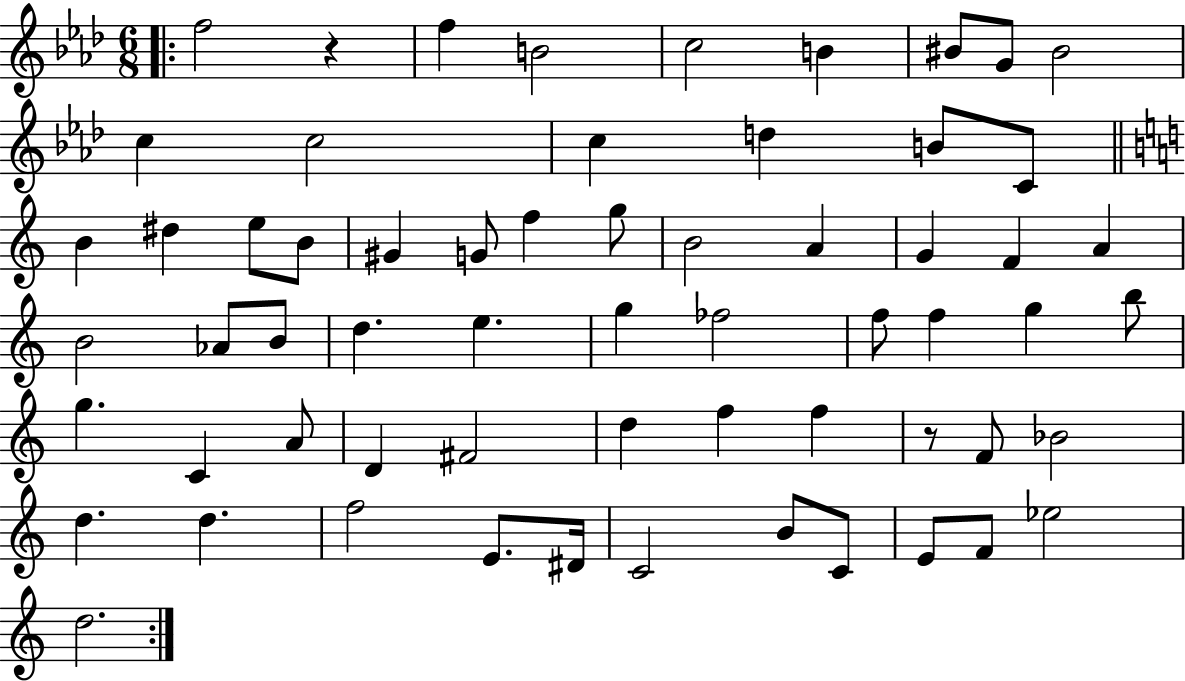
X:1
T:
M:6/8
L:1/8
K:Ab
|: f4 z2 | f2 =B4 | c4 =B2 | ^B G ^B4 |
c2 c4 | c2 =d2 =B C ||
K:Am
B2 ^d2 e B | ^G2 =G f2 =g | B4 A2 | G2 F2 A2 |
B4 _A B | d3 e3 | g2 _f4 | f f2 g2 b |
g3 C2 A | D2 ^F4 | d2 f2 f2 | z F _B4 |
d3 d3 | f4 E3/2 ^D/2 | C4 B C | E F _e4 |
d6 :|